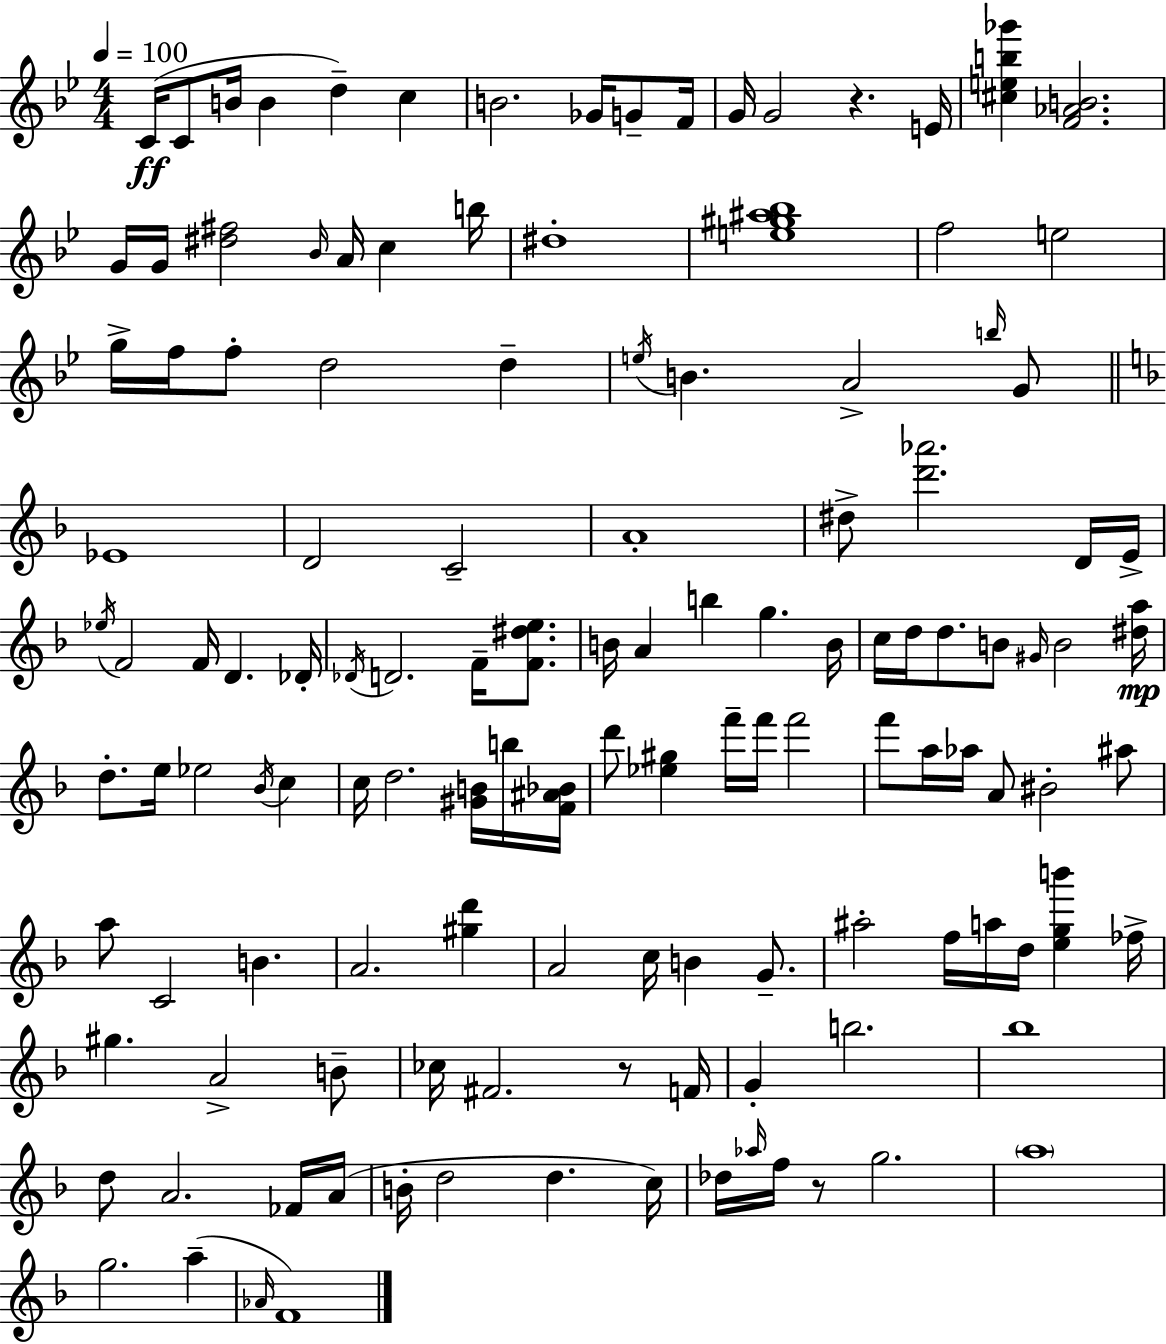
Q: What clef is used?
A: treble